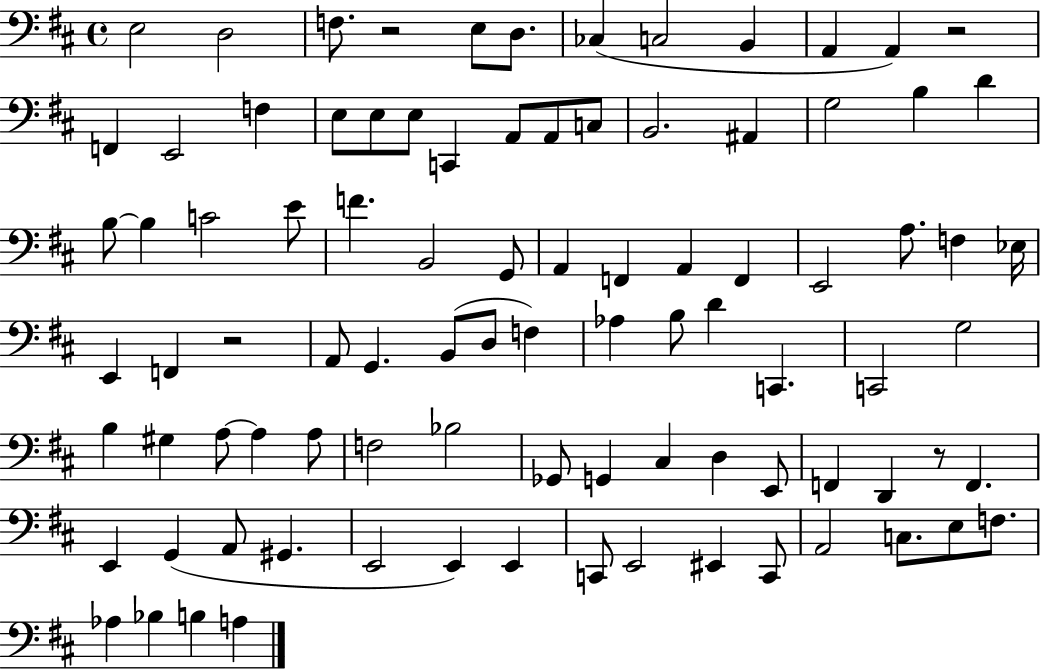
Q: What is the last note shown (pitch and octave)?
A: A3